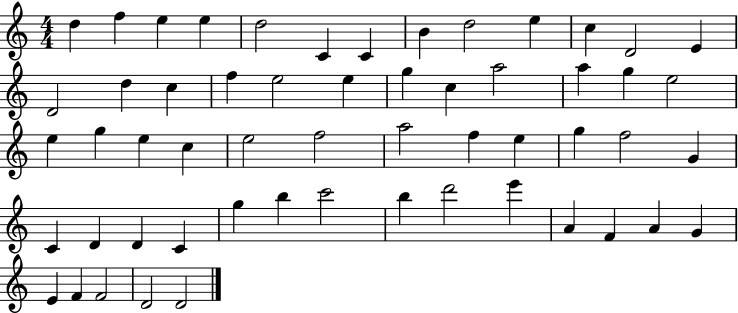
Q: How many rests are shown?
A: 0